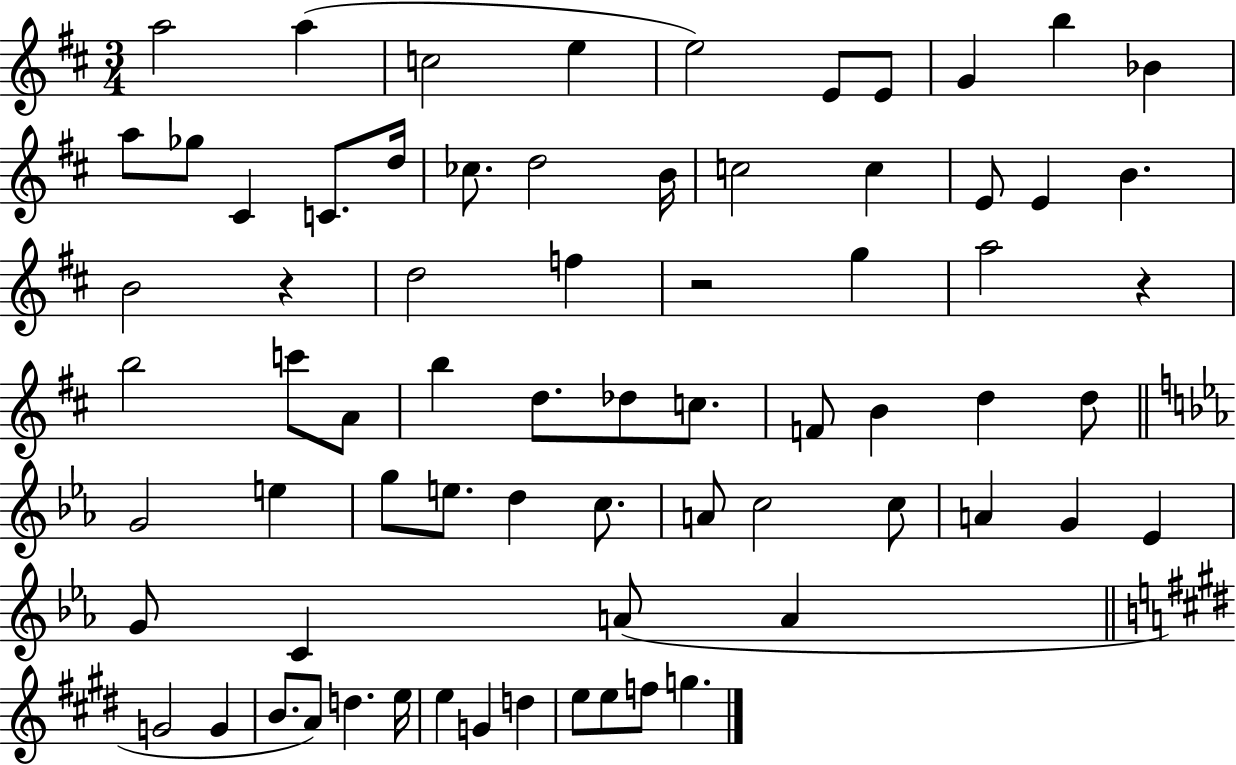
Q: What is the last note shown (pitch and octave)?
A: G5